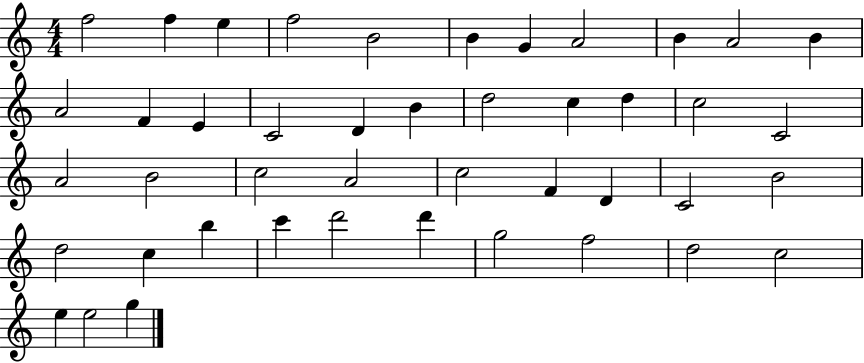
F5/h F5/q E5/q F5/h B4/h B4/q G4/q A4/h B4/q A4/h B4/q A4/h F4/q E4/q C4/h D4/q B4/q D5/h C5/q D5/q C5/h C4/h A4/h B4/h C5/h A4/h C5/h F4/q D4/q C4/h B4/h D5/h C5/q B5/q C6/q D6/h D6/q G5/h F5/h D5/h C5/h E5/q E5/h G5/q